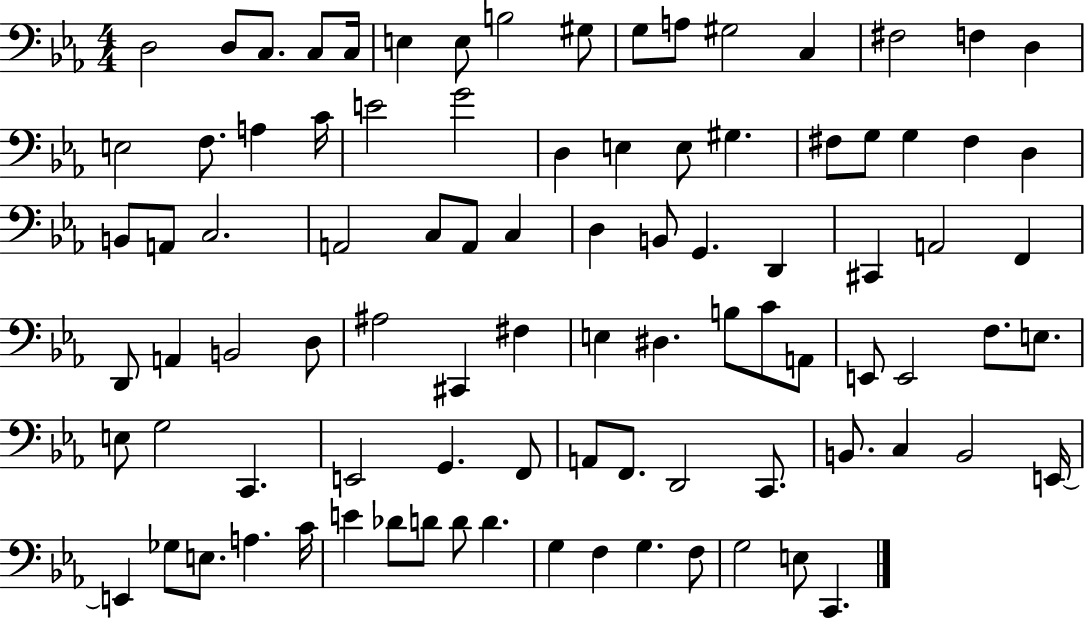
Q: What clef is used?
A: bass